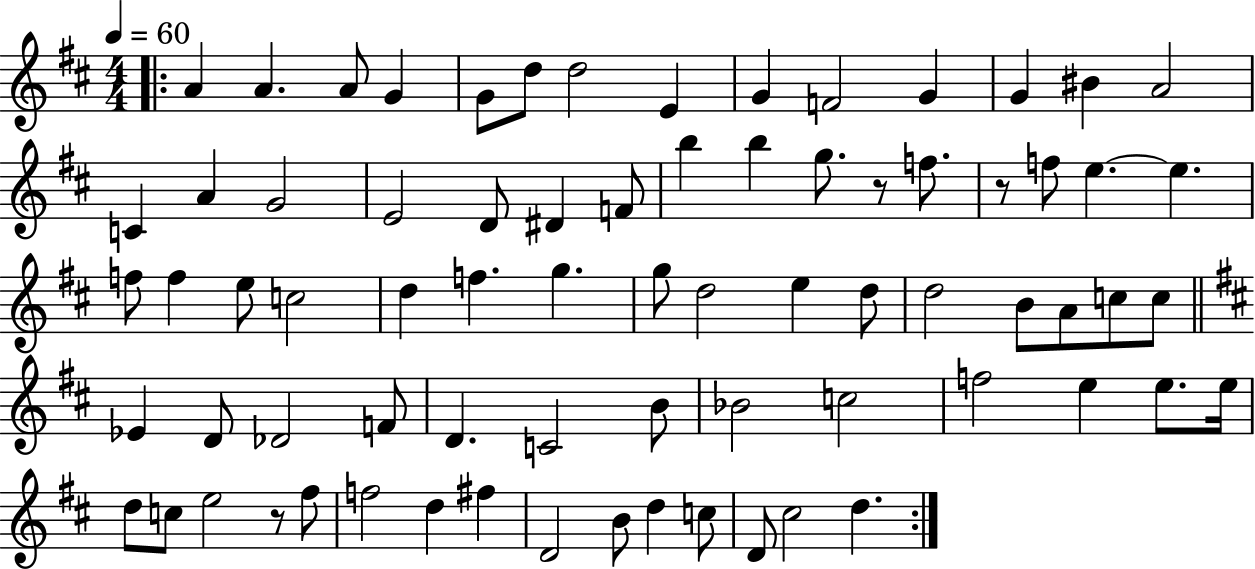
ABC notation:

X:1
T:
M:4/4
L:1/8
Q:1/4=60
K:D
|: A2 A3 A G2 | G d d4 E2 | G2 =F4 G2 | G2 ^B2 A4 |
=C2 A2 G4 | E4 D ^D2 =F | b2 b2 g3/2 z =f3/2 | z =f e3- e3 |
=f =f2 e =c4 | d2 =f3 g3 | g d4 e2 d | d4 B A =c =c ||
K:Bm
_E2 D _D4 =F | D3 =C4 B | _B4 =c4 | =f4 e2 e3/2 e/2 |
d =c e4 z f | =f4 d2 ^f2 | D4 B d2 =c | D c4 d3 :|